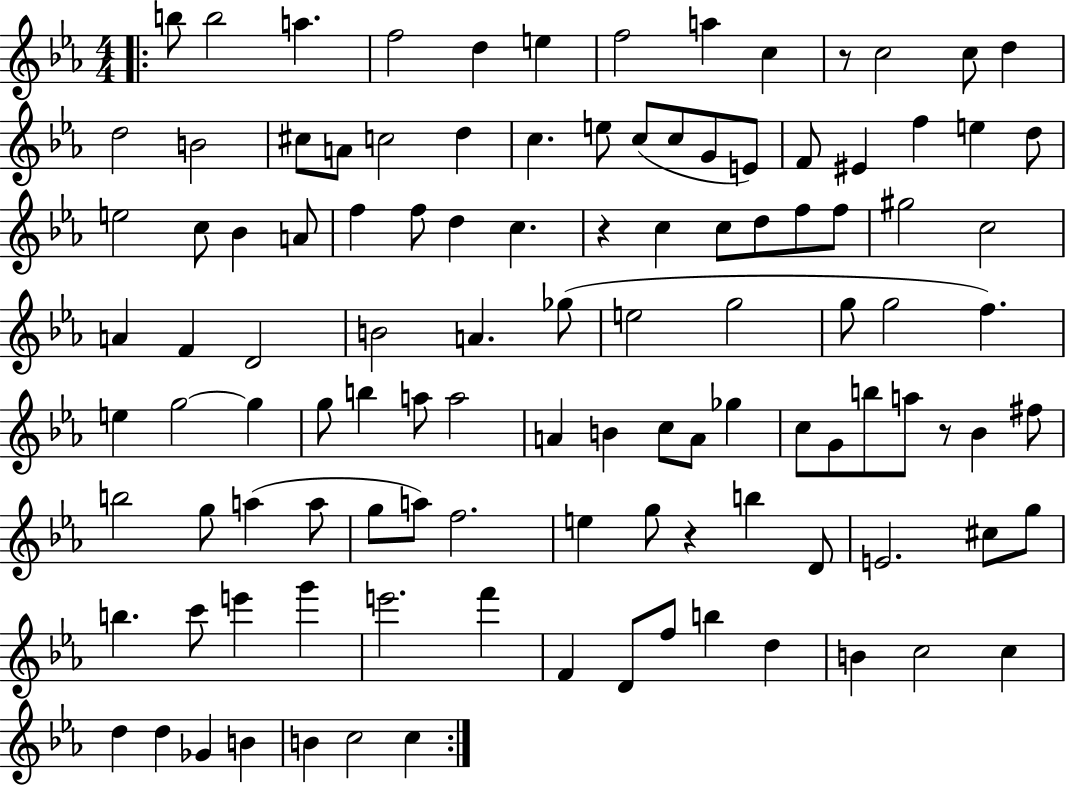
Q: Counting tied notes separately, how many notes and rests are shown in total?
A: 112